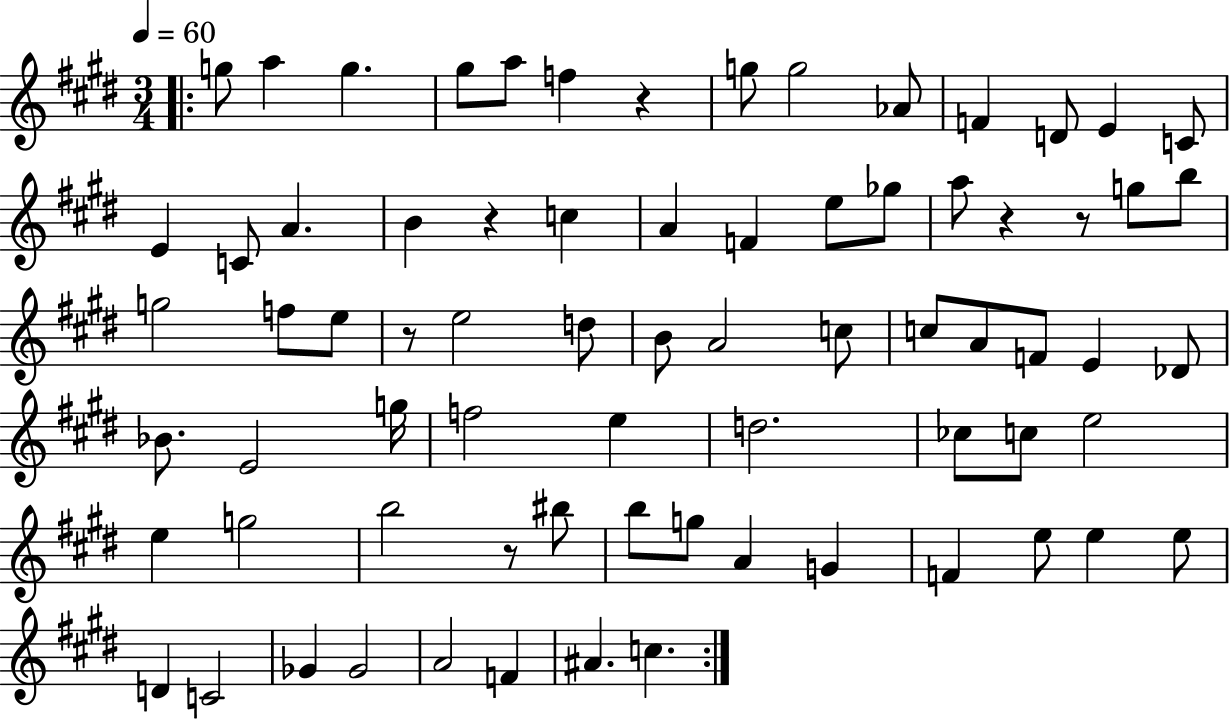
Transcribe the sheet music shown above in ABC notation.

X:1
T:
M:3/4
L:1/8
Q:1/4=60
K:E
|: =g a2 =g3 | g a =f2 z2 | =g =g4 _A | =F2 =D E2 =C |
E2 =C A3 | B2 z2 =c2 | A2 =F2 e _g | a z2 z =g b |
=g4 =f e | z e4 =d | B A4 =c | =c A =F E2 _D |
_B3/2 E4 =g/2 | =f4 e2 | =d6 | _c =c e4 |
e2 =g4 | b4 z ^b | b =g A2 =G2 | =F2 e e2 e |
=D2 =C4 | _G2 _G4 | A4 =F2 | ^A3 =c3 :|